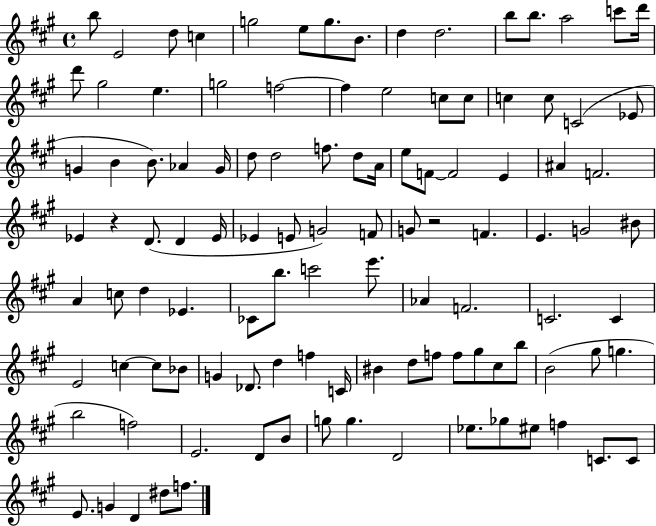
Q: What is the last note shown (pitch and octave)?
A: F5